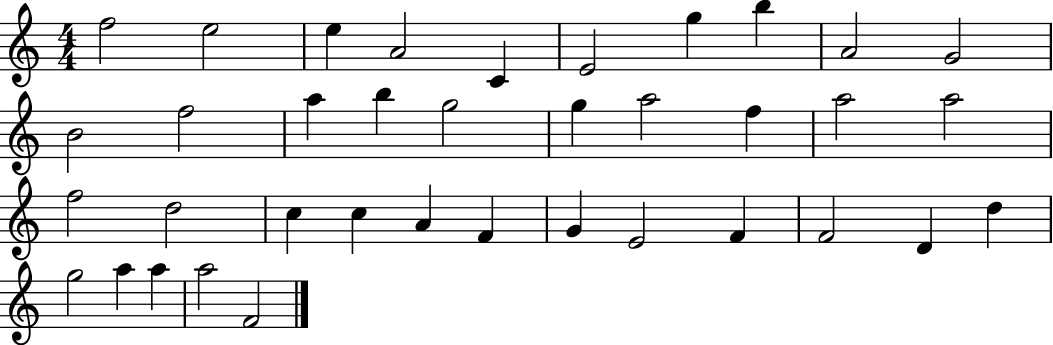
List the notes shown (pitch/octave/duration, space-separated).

F5/h E5/h E5/q A4/h C4/q E4/h G5/q B5/q A4/h G4/h B4/h F5/h A5/q B5/q G5/h G5/q A5/h F5/q A5/h A5/h F5/h D5/h C5/q C5/q A4/q F4/q G4/q E4/h F4/q F4/h D4/q D5/q G5/h A5/q A5/q A5/h F4/h